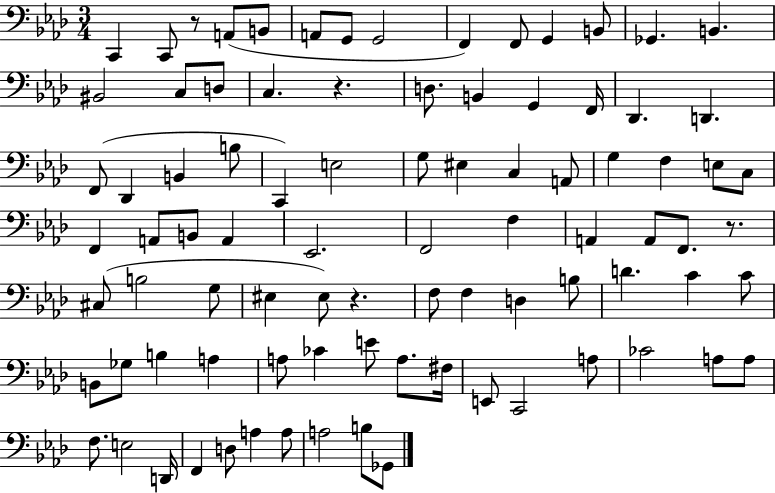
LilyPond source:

{
  \clef bass
  \numericTimeSignature
  \time 3/4
  \key aes \major
  c,4 c,8 r8 a,8( b,8 | a,8 g,8 g,2 | f,4) f,8 g,4 b,8 | ges,4. b,4. | \break bis,2 c8 d8 | c4. r4. | d8. b,4 g,4 f,16 | des,4. d,4. | \break f,8( des,4 b,4 b8 | c,4) e2 | g8 eis4 c4 a,8 | g4 f4 e8 c8 | \break f,4 a,8 b,8 a,4 | ees,2. | f,2 f4 | a,4 a,8 f,8. r8. | \break cis8( b2 g8 | eis4 eis8) r4. | f8 f4 d4 b8 | d'4. c'4 c'8 | \break b,8 ges8 b4 a4 | a8 ces'4 e'8 a8. fis16 | e,8 c,2 a8 | ces'2 a8 a8 | \break f8. e2 d,16 | f,4 d8 a4 a8 | a2 b8 ges,8 | \bar "|."
}